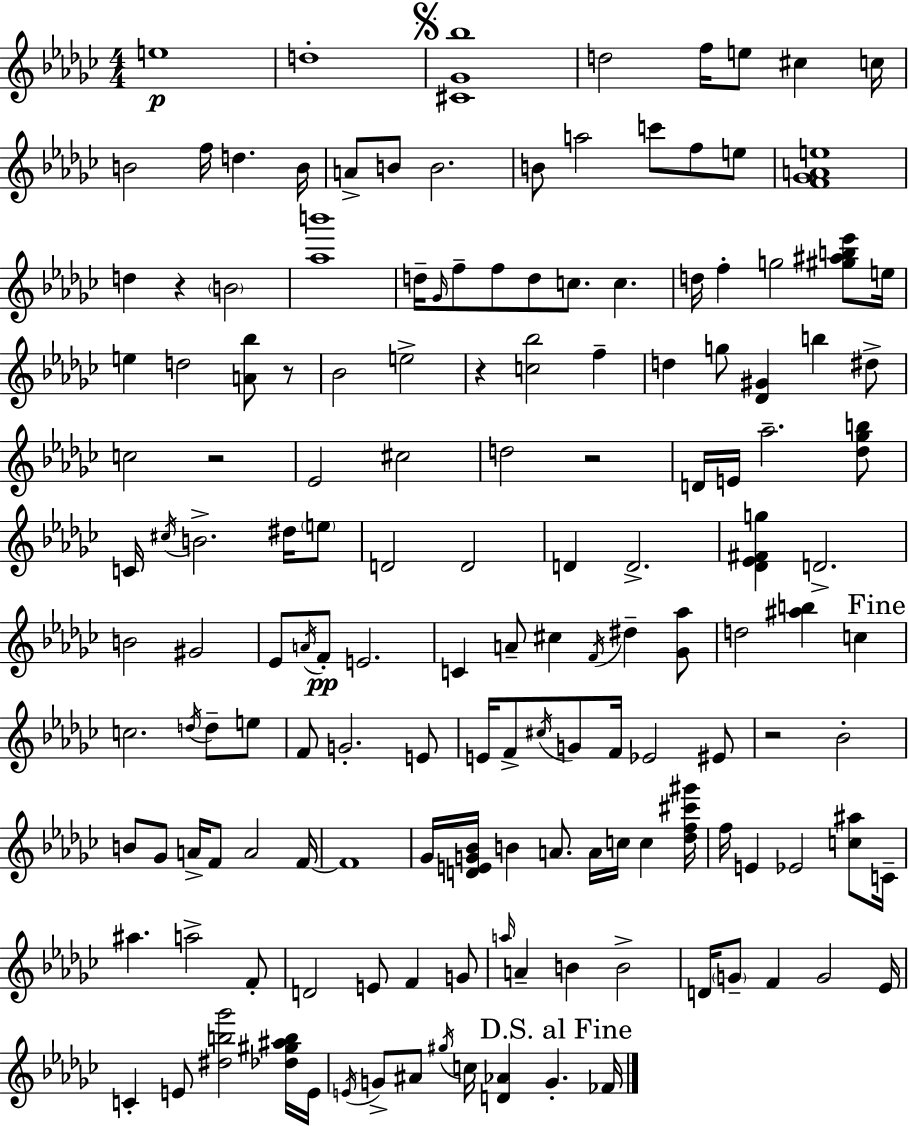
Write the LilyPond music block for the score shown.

{
  \clef treble
  \numericTimeSignature
  \time 4/4
  \key ees \minor
  e''1\p | d''1-. | \mark \markup { \musicglyph "scripts.segno" } <cis' ges' bes''>1 | d''2 f''16 e''8 cis''4 c''16 | \break b'2 f''16 d''4. b'16 | a'8-> b'8 b'2. | b'8 a''2 c'''8 f''8 e''8 | <f' ges' a' e''>1 | \break d''4 r4 \parenthesize b'2 | <aes'' b'''>1 | d''16-- \grace { ges'16 } f''8-- f''8 d''8 c''8. c''4. | d''16 f''4-. g''2 <gis'' ais'' b'' ees'''>8 e''16 | \break e''4 d''2 <a' bes''>8 r8 | bes'2 e''2-> | r4 <c'' bes''>2 f''4-- | d''4 g''8 <des' gis'>4 b''4 dis''8-> | \break c''2 r2 | ees'2 cis''2 | d''2 r2 | d'16 e'16 aes''2.-- <des'' ges'' b''>8 | \break c'16 \acciaccatura { cis''16 } b'2.-> dis''16 \parenthesize e''8 | d'2 d'2 | d'4 d'2.-> | <des' ees' fis' g''>4 d'2.-> | \break b'2 gis'2 | ees'8 \acciaccatura { a'16 } f'8-.\pp e'2. | c'4 a'8-- cis''4 \acciaccatura { f'16 } dis''4-- <ges' aes''>8 | d''2 <ais'' b''>4 c''4 | \break \once \override Score.RehearsalMark.break-visibility = #begin-of-line-invisible \once \override Score.RehearsalMark.self-alignment-X = #RIGHT \mark "Fine" c''2. \acciaccatura { d''16 } d''8-- e''8 | f'8 g'2.-. e'8 | e'16 f'8-> \acciaccatura { cis''16 } g'8 f'16 ees'2 eis'8 | r2 bes'2-. | \break b'8 ges'8 a'16-> f'8 a'2 f'16~ | f'1 | ges'16 <d' e' g' bes'>16 b'4 a'8. a'16 c''16 c''4 <des'' f'' cis''' gis'''>16 | f''16 e'4 ees'2 <c'' ais''>8 c'16-- | \break ais''4. a''2-> f'8-. | d'2 e'8 f'4 g'8 | \grace { a''16 } a'4-- b'4 b'2-> | d'16 \parenthesize g'8-- f'4 g'2 ees'16 | \break c'4-. e'8 <dis'' b'' ges'''>2 <des'' gis'' ais'' b''>16 e'16 | \acciaccatura { e'16 } g'8-> ais'8 \acciaccatura { gis''16 } c''16 <d' aes'>4 g'4.-. fes'16 | \once \override Score.RehearsalMark.break-visibility = #begin-of-line-invisible \once \override Score.RehearsalMark.self-alignment-X = #RIGHT \mark "D.S. al Fine" \bar "|."
}